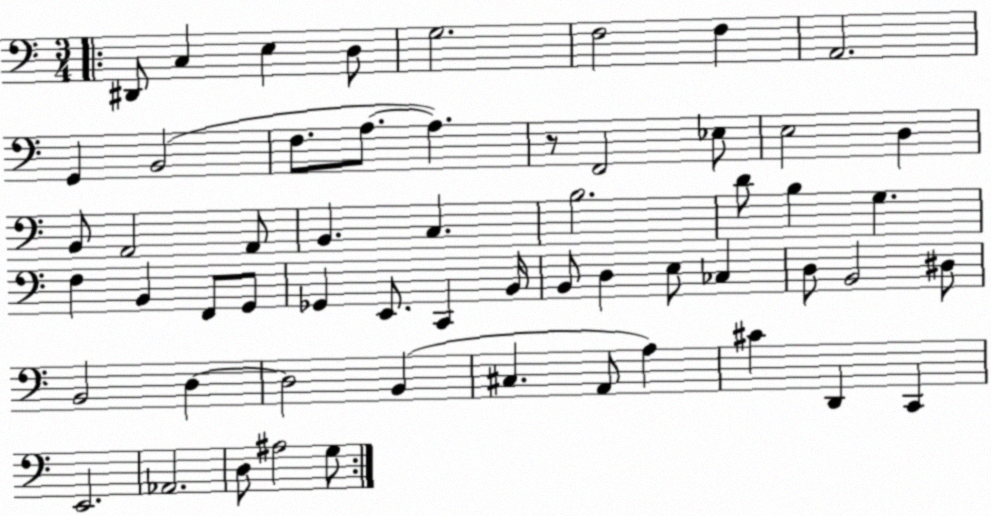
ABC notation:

X:1
T:
M:3/4
L:1/8
K:C clef=bass
|: ^D,, C,2 E,2 =D, | G,6 | F,4 F,2 | A,,6 |
G,,2 (B,,4 | F,3/2 A,3/2- A,3) | z F,,4 _E, | E,4 D,2 |
B,, A,,4 A,, | B,,3 C,3 | B,6 | D B,2 G,3 |
F,2 B,,2 F,, G,, | _G,,2 E,,3/2 C,,2 B,,/2 | B,, D,2 E, _C,2 | D, B,,4 ^D, |
B,,4 D,2- | D,4 (B,,2 | ^C,3 A,, A,2) | ^C2 D,,2 =C,,2 |
E,,6 | _A,,6 | D, ^A,4 G, :|